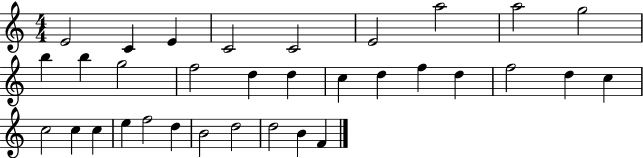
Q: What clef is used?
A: treble